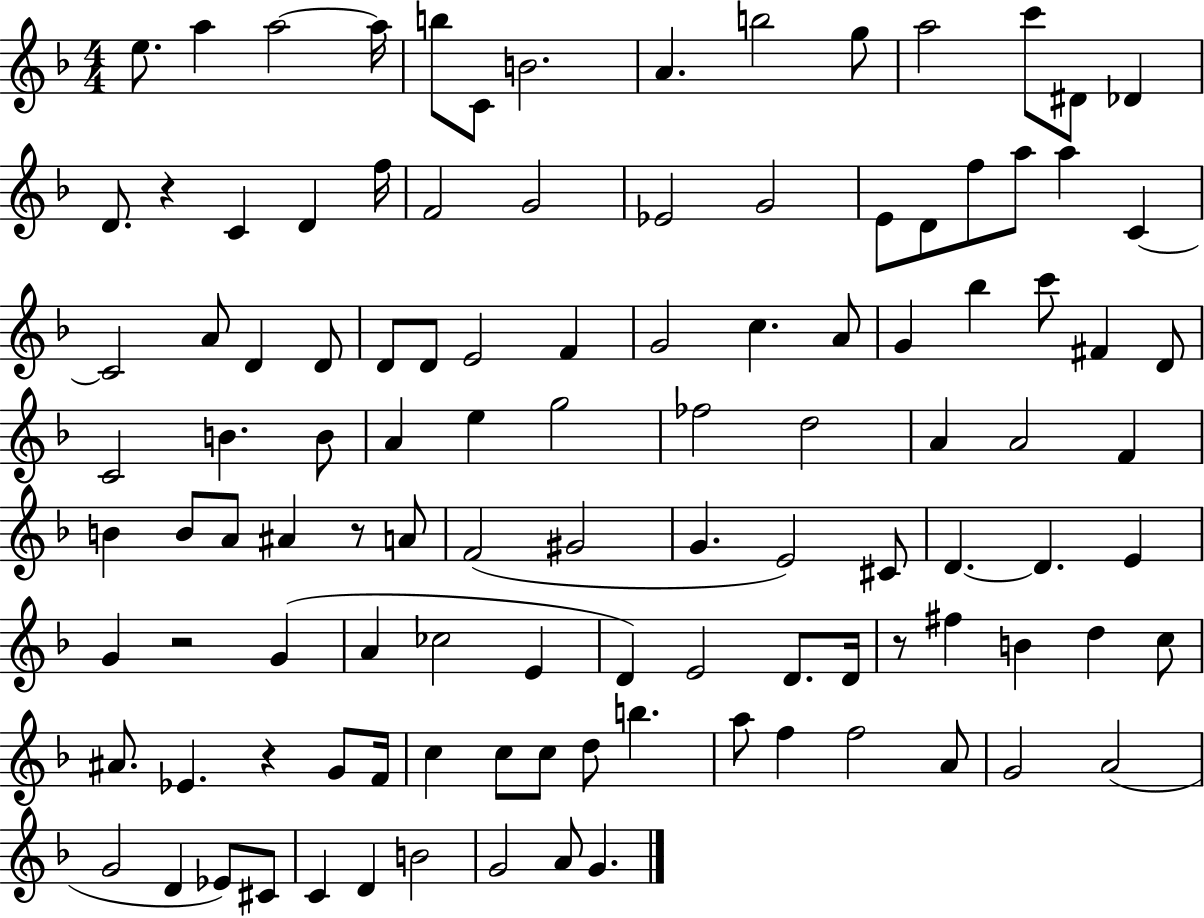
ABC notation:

X:1
T:
M:4/4
L:1/8
K:F
e3/2 a2 a4- a/2 | =b C =B6 | A3 =b4 g | a4 c' ^D _D2 |
D3/2 z2 C2 D2 f/2 | F4 G4 | _E4 G4 | E D f a a2 C2- |
C4 A D2 D | D D E4 F2 | G4 c3 A | G2 b2 c' ^F2 D |
C4 =B3 =B | A2 e2 g4 | _f4 d4 | A2 A4 F2 |
=B2 =B A ^A2 z =A | (F4 ^G4 | G3 E4) ^C | D3- D3 E2 |
G2 z4 (G2 | A2 _c4 E2 | D2) E4 D3/2 D/2 | z ^f2 =B2 d2 c |
^A3/2 _E3 z2 G F/2 | c2 c c d =b3 | a f2 f4 A | G4 (A4 |
G4 D2 _E) ^C | C2 D2 =B4 | G4 A G3 |]